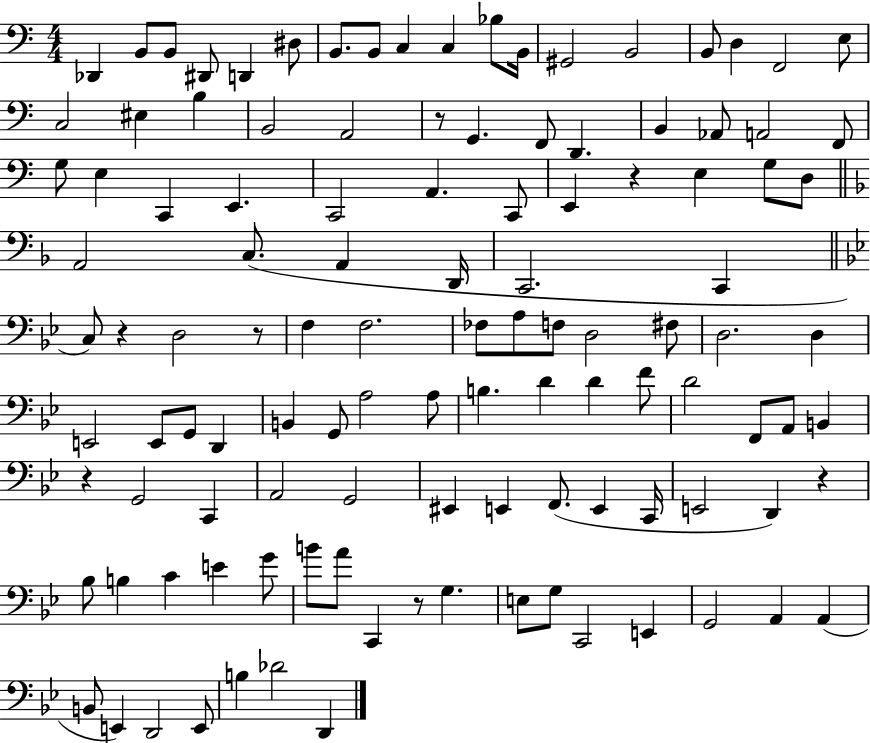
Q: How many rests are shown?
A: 7